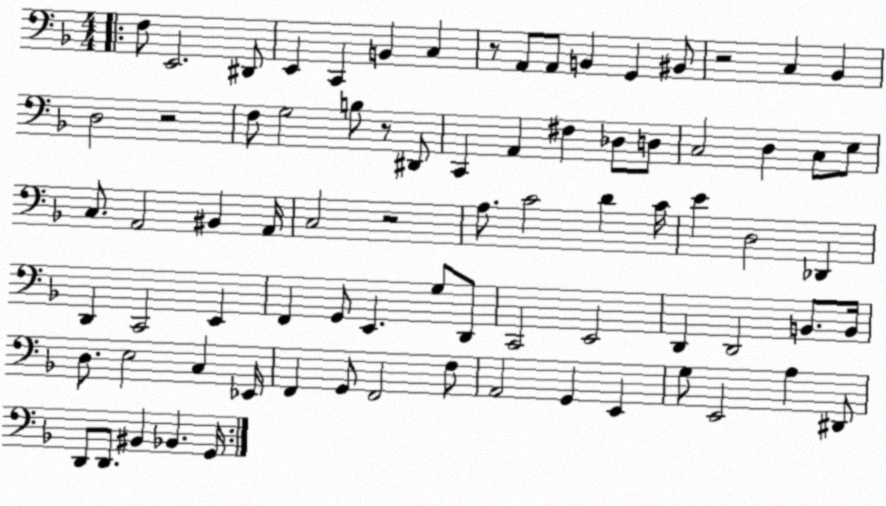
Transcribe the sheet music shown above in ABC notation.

X:1
T:
M:4/4
L:1/8
K:F clef=bass
|: F, E,,6 ^D,, | E,,2 C,,2 =B,,2 C,2 | z A,, A,, =B,,2 G,,2 ^B,, | z4 C,2 B,,2 |
D,4 z4 | F, G,4 =B, z ^D,, | C,,2 A,,2 ^F,2 _D, =D, | C,4 D,2 C, E, |
C,3/2 A,,4 ^B,,2 A,,/2 | C,4 z4 | A,3/2 C4 D2 C/2 | E2 D,4 _D,,2 |
D,,2 C,,4 E,,2 | F,,2 G,, E,,3 G, D,, | C,,4 E,,4 | D,,2 D,,4 =B,,3/2 =B,,/2 |
D,3/2 E,4 C,2 _E,,/2 | F,,2 G,, F,,4 F, | A,,4 G,,2 E,,2 | G, E,,4 A,2 ^D,, |
D,, D,,3/2 ^B,,2 _B,,3 G,,/2 :|